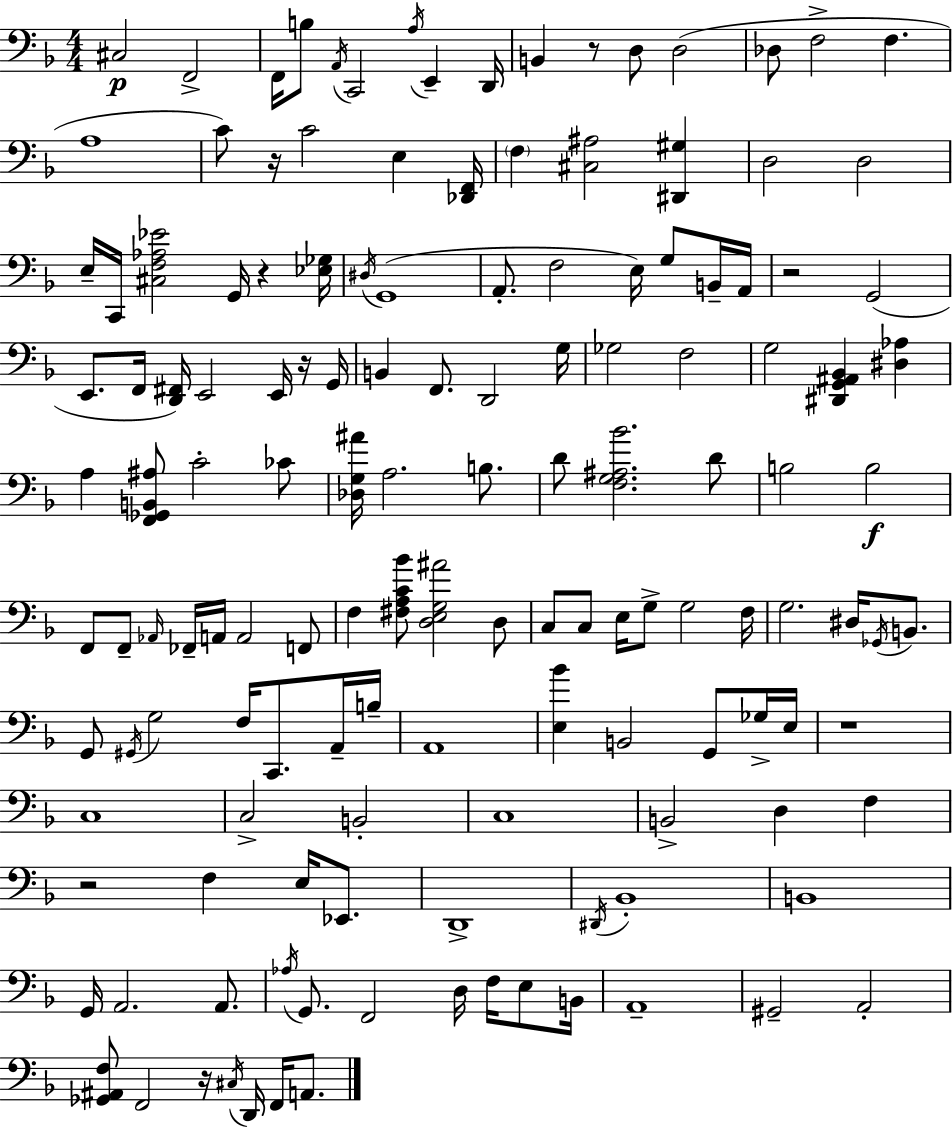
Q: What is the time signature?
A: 4/4